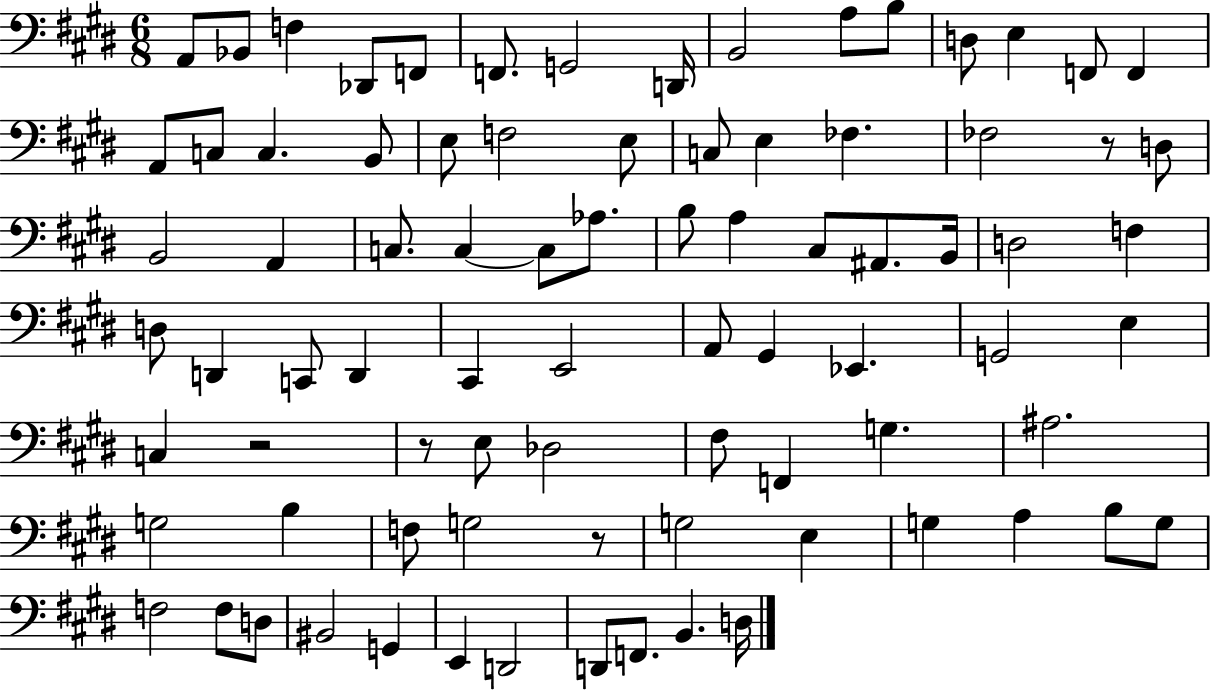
A2/e Bb2/e F3/q Db2/e F2/e F2/e. G2/h D2/s B2/h A3/e B3/e D3/e E3/q F2/e F2/q A2/e C3/e C3/q. B2/e E3/e F3/h E3/e C3/e E3/q Fb3/q. Fb3/h R/e D3/e B2/h A2/q C3/e. C3/q C3/e Ab3/e. B3/e A3/q C#3/e A#2/e. B2/s D3/h F3/q D3/e D2/q C2/e D2/q C#2/q E2/h A2/e G#2/q Eb2/q. G2/h E3/q C3/q R/h R/e E3/e Db3/h F#3/e F2/q G3/q. A#3/h. G3/h B3/q F3/e G3/h R/e G3/h E3/q G3/q A3/q B3/e G3/e F3/h F3/e D3/e B#2/h G2/q E2/q D2/h D2/e F2/e. B2/q. D3/s